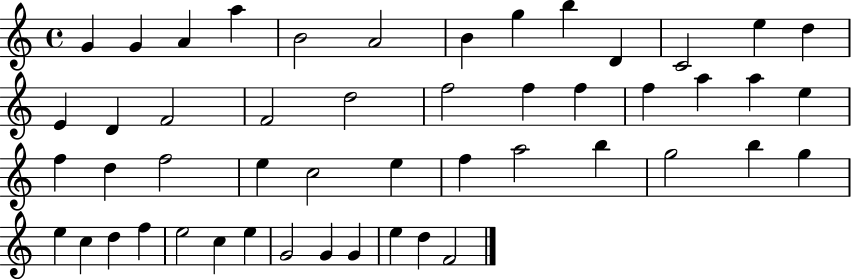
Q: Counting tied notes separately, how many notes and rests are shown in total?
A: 50